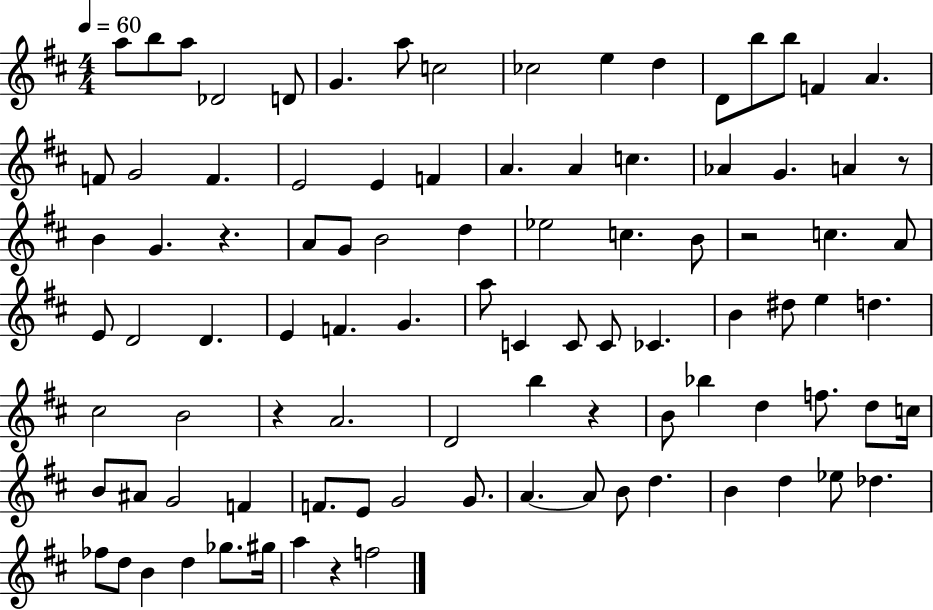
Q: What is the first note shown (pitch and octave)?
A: A5